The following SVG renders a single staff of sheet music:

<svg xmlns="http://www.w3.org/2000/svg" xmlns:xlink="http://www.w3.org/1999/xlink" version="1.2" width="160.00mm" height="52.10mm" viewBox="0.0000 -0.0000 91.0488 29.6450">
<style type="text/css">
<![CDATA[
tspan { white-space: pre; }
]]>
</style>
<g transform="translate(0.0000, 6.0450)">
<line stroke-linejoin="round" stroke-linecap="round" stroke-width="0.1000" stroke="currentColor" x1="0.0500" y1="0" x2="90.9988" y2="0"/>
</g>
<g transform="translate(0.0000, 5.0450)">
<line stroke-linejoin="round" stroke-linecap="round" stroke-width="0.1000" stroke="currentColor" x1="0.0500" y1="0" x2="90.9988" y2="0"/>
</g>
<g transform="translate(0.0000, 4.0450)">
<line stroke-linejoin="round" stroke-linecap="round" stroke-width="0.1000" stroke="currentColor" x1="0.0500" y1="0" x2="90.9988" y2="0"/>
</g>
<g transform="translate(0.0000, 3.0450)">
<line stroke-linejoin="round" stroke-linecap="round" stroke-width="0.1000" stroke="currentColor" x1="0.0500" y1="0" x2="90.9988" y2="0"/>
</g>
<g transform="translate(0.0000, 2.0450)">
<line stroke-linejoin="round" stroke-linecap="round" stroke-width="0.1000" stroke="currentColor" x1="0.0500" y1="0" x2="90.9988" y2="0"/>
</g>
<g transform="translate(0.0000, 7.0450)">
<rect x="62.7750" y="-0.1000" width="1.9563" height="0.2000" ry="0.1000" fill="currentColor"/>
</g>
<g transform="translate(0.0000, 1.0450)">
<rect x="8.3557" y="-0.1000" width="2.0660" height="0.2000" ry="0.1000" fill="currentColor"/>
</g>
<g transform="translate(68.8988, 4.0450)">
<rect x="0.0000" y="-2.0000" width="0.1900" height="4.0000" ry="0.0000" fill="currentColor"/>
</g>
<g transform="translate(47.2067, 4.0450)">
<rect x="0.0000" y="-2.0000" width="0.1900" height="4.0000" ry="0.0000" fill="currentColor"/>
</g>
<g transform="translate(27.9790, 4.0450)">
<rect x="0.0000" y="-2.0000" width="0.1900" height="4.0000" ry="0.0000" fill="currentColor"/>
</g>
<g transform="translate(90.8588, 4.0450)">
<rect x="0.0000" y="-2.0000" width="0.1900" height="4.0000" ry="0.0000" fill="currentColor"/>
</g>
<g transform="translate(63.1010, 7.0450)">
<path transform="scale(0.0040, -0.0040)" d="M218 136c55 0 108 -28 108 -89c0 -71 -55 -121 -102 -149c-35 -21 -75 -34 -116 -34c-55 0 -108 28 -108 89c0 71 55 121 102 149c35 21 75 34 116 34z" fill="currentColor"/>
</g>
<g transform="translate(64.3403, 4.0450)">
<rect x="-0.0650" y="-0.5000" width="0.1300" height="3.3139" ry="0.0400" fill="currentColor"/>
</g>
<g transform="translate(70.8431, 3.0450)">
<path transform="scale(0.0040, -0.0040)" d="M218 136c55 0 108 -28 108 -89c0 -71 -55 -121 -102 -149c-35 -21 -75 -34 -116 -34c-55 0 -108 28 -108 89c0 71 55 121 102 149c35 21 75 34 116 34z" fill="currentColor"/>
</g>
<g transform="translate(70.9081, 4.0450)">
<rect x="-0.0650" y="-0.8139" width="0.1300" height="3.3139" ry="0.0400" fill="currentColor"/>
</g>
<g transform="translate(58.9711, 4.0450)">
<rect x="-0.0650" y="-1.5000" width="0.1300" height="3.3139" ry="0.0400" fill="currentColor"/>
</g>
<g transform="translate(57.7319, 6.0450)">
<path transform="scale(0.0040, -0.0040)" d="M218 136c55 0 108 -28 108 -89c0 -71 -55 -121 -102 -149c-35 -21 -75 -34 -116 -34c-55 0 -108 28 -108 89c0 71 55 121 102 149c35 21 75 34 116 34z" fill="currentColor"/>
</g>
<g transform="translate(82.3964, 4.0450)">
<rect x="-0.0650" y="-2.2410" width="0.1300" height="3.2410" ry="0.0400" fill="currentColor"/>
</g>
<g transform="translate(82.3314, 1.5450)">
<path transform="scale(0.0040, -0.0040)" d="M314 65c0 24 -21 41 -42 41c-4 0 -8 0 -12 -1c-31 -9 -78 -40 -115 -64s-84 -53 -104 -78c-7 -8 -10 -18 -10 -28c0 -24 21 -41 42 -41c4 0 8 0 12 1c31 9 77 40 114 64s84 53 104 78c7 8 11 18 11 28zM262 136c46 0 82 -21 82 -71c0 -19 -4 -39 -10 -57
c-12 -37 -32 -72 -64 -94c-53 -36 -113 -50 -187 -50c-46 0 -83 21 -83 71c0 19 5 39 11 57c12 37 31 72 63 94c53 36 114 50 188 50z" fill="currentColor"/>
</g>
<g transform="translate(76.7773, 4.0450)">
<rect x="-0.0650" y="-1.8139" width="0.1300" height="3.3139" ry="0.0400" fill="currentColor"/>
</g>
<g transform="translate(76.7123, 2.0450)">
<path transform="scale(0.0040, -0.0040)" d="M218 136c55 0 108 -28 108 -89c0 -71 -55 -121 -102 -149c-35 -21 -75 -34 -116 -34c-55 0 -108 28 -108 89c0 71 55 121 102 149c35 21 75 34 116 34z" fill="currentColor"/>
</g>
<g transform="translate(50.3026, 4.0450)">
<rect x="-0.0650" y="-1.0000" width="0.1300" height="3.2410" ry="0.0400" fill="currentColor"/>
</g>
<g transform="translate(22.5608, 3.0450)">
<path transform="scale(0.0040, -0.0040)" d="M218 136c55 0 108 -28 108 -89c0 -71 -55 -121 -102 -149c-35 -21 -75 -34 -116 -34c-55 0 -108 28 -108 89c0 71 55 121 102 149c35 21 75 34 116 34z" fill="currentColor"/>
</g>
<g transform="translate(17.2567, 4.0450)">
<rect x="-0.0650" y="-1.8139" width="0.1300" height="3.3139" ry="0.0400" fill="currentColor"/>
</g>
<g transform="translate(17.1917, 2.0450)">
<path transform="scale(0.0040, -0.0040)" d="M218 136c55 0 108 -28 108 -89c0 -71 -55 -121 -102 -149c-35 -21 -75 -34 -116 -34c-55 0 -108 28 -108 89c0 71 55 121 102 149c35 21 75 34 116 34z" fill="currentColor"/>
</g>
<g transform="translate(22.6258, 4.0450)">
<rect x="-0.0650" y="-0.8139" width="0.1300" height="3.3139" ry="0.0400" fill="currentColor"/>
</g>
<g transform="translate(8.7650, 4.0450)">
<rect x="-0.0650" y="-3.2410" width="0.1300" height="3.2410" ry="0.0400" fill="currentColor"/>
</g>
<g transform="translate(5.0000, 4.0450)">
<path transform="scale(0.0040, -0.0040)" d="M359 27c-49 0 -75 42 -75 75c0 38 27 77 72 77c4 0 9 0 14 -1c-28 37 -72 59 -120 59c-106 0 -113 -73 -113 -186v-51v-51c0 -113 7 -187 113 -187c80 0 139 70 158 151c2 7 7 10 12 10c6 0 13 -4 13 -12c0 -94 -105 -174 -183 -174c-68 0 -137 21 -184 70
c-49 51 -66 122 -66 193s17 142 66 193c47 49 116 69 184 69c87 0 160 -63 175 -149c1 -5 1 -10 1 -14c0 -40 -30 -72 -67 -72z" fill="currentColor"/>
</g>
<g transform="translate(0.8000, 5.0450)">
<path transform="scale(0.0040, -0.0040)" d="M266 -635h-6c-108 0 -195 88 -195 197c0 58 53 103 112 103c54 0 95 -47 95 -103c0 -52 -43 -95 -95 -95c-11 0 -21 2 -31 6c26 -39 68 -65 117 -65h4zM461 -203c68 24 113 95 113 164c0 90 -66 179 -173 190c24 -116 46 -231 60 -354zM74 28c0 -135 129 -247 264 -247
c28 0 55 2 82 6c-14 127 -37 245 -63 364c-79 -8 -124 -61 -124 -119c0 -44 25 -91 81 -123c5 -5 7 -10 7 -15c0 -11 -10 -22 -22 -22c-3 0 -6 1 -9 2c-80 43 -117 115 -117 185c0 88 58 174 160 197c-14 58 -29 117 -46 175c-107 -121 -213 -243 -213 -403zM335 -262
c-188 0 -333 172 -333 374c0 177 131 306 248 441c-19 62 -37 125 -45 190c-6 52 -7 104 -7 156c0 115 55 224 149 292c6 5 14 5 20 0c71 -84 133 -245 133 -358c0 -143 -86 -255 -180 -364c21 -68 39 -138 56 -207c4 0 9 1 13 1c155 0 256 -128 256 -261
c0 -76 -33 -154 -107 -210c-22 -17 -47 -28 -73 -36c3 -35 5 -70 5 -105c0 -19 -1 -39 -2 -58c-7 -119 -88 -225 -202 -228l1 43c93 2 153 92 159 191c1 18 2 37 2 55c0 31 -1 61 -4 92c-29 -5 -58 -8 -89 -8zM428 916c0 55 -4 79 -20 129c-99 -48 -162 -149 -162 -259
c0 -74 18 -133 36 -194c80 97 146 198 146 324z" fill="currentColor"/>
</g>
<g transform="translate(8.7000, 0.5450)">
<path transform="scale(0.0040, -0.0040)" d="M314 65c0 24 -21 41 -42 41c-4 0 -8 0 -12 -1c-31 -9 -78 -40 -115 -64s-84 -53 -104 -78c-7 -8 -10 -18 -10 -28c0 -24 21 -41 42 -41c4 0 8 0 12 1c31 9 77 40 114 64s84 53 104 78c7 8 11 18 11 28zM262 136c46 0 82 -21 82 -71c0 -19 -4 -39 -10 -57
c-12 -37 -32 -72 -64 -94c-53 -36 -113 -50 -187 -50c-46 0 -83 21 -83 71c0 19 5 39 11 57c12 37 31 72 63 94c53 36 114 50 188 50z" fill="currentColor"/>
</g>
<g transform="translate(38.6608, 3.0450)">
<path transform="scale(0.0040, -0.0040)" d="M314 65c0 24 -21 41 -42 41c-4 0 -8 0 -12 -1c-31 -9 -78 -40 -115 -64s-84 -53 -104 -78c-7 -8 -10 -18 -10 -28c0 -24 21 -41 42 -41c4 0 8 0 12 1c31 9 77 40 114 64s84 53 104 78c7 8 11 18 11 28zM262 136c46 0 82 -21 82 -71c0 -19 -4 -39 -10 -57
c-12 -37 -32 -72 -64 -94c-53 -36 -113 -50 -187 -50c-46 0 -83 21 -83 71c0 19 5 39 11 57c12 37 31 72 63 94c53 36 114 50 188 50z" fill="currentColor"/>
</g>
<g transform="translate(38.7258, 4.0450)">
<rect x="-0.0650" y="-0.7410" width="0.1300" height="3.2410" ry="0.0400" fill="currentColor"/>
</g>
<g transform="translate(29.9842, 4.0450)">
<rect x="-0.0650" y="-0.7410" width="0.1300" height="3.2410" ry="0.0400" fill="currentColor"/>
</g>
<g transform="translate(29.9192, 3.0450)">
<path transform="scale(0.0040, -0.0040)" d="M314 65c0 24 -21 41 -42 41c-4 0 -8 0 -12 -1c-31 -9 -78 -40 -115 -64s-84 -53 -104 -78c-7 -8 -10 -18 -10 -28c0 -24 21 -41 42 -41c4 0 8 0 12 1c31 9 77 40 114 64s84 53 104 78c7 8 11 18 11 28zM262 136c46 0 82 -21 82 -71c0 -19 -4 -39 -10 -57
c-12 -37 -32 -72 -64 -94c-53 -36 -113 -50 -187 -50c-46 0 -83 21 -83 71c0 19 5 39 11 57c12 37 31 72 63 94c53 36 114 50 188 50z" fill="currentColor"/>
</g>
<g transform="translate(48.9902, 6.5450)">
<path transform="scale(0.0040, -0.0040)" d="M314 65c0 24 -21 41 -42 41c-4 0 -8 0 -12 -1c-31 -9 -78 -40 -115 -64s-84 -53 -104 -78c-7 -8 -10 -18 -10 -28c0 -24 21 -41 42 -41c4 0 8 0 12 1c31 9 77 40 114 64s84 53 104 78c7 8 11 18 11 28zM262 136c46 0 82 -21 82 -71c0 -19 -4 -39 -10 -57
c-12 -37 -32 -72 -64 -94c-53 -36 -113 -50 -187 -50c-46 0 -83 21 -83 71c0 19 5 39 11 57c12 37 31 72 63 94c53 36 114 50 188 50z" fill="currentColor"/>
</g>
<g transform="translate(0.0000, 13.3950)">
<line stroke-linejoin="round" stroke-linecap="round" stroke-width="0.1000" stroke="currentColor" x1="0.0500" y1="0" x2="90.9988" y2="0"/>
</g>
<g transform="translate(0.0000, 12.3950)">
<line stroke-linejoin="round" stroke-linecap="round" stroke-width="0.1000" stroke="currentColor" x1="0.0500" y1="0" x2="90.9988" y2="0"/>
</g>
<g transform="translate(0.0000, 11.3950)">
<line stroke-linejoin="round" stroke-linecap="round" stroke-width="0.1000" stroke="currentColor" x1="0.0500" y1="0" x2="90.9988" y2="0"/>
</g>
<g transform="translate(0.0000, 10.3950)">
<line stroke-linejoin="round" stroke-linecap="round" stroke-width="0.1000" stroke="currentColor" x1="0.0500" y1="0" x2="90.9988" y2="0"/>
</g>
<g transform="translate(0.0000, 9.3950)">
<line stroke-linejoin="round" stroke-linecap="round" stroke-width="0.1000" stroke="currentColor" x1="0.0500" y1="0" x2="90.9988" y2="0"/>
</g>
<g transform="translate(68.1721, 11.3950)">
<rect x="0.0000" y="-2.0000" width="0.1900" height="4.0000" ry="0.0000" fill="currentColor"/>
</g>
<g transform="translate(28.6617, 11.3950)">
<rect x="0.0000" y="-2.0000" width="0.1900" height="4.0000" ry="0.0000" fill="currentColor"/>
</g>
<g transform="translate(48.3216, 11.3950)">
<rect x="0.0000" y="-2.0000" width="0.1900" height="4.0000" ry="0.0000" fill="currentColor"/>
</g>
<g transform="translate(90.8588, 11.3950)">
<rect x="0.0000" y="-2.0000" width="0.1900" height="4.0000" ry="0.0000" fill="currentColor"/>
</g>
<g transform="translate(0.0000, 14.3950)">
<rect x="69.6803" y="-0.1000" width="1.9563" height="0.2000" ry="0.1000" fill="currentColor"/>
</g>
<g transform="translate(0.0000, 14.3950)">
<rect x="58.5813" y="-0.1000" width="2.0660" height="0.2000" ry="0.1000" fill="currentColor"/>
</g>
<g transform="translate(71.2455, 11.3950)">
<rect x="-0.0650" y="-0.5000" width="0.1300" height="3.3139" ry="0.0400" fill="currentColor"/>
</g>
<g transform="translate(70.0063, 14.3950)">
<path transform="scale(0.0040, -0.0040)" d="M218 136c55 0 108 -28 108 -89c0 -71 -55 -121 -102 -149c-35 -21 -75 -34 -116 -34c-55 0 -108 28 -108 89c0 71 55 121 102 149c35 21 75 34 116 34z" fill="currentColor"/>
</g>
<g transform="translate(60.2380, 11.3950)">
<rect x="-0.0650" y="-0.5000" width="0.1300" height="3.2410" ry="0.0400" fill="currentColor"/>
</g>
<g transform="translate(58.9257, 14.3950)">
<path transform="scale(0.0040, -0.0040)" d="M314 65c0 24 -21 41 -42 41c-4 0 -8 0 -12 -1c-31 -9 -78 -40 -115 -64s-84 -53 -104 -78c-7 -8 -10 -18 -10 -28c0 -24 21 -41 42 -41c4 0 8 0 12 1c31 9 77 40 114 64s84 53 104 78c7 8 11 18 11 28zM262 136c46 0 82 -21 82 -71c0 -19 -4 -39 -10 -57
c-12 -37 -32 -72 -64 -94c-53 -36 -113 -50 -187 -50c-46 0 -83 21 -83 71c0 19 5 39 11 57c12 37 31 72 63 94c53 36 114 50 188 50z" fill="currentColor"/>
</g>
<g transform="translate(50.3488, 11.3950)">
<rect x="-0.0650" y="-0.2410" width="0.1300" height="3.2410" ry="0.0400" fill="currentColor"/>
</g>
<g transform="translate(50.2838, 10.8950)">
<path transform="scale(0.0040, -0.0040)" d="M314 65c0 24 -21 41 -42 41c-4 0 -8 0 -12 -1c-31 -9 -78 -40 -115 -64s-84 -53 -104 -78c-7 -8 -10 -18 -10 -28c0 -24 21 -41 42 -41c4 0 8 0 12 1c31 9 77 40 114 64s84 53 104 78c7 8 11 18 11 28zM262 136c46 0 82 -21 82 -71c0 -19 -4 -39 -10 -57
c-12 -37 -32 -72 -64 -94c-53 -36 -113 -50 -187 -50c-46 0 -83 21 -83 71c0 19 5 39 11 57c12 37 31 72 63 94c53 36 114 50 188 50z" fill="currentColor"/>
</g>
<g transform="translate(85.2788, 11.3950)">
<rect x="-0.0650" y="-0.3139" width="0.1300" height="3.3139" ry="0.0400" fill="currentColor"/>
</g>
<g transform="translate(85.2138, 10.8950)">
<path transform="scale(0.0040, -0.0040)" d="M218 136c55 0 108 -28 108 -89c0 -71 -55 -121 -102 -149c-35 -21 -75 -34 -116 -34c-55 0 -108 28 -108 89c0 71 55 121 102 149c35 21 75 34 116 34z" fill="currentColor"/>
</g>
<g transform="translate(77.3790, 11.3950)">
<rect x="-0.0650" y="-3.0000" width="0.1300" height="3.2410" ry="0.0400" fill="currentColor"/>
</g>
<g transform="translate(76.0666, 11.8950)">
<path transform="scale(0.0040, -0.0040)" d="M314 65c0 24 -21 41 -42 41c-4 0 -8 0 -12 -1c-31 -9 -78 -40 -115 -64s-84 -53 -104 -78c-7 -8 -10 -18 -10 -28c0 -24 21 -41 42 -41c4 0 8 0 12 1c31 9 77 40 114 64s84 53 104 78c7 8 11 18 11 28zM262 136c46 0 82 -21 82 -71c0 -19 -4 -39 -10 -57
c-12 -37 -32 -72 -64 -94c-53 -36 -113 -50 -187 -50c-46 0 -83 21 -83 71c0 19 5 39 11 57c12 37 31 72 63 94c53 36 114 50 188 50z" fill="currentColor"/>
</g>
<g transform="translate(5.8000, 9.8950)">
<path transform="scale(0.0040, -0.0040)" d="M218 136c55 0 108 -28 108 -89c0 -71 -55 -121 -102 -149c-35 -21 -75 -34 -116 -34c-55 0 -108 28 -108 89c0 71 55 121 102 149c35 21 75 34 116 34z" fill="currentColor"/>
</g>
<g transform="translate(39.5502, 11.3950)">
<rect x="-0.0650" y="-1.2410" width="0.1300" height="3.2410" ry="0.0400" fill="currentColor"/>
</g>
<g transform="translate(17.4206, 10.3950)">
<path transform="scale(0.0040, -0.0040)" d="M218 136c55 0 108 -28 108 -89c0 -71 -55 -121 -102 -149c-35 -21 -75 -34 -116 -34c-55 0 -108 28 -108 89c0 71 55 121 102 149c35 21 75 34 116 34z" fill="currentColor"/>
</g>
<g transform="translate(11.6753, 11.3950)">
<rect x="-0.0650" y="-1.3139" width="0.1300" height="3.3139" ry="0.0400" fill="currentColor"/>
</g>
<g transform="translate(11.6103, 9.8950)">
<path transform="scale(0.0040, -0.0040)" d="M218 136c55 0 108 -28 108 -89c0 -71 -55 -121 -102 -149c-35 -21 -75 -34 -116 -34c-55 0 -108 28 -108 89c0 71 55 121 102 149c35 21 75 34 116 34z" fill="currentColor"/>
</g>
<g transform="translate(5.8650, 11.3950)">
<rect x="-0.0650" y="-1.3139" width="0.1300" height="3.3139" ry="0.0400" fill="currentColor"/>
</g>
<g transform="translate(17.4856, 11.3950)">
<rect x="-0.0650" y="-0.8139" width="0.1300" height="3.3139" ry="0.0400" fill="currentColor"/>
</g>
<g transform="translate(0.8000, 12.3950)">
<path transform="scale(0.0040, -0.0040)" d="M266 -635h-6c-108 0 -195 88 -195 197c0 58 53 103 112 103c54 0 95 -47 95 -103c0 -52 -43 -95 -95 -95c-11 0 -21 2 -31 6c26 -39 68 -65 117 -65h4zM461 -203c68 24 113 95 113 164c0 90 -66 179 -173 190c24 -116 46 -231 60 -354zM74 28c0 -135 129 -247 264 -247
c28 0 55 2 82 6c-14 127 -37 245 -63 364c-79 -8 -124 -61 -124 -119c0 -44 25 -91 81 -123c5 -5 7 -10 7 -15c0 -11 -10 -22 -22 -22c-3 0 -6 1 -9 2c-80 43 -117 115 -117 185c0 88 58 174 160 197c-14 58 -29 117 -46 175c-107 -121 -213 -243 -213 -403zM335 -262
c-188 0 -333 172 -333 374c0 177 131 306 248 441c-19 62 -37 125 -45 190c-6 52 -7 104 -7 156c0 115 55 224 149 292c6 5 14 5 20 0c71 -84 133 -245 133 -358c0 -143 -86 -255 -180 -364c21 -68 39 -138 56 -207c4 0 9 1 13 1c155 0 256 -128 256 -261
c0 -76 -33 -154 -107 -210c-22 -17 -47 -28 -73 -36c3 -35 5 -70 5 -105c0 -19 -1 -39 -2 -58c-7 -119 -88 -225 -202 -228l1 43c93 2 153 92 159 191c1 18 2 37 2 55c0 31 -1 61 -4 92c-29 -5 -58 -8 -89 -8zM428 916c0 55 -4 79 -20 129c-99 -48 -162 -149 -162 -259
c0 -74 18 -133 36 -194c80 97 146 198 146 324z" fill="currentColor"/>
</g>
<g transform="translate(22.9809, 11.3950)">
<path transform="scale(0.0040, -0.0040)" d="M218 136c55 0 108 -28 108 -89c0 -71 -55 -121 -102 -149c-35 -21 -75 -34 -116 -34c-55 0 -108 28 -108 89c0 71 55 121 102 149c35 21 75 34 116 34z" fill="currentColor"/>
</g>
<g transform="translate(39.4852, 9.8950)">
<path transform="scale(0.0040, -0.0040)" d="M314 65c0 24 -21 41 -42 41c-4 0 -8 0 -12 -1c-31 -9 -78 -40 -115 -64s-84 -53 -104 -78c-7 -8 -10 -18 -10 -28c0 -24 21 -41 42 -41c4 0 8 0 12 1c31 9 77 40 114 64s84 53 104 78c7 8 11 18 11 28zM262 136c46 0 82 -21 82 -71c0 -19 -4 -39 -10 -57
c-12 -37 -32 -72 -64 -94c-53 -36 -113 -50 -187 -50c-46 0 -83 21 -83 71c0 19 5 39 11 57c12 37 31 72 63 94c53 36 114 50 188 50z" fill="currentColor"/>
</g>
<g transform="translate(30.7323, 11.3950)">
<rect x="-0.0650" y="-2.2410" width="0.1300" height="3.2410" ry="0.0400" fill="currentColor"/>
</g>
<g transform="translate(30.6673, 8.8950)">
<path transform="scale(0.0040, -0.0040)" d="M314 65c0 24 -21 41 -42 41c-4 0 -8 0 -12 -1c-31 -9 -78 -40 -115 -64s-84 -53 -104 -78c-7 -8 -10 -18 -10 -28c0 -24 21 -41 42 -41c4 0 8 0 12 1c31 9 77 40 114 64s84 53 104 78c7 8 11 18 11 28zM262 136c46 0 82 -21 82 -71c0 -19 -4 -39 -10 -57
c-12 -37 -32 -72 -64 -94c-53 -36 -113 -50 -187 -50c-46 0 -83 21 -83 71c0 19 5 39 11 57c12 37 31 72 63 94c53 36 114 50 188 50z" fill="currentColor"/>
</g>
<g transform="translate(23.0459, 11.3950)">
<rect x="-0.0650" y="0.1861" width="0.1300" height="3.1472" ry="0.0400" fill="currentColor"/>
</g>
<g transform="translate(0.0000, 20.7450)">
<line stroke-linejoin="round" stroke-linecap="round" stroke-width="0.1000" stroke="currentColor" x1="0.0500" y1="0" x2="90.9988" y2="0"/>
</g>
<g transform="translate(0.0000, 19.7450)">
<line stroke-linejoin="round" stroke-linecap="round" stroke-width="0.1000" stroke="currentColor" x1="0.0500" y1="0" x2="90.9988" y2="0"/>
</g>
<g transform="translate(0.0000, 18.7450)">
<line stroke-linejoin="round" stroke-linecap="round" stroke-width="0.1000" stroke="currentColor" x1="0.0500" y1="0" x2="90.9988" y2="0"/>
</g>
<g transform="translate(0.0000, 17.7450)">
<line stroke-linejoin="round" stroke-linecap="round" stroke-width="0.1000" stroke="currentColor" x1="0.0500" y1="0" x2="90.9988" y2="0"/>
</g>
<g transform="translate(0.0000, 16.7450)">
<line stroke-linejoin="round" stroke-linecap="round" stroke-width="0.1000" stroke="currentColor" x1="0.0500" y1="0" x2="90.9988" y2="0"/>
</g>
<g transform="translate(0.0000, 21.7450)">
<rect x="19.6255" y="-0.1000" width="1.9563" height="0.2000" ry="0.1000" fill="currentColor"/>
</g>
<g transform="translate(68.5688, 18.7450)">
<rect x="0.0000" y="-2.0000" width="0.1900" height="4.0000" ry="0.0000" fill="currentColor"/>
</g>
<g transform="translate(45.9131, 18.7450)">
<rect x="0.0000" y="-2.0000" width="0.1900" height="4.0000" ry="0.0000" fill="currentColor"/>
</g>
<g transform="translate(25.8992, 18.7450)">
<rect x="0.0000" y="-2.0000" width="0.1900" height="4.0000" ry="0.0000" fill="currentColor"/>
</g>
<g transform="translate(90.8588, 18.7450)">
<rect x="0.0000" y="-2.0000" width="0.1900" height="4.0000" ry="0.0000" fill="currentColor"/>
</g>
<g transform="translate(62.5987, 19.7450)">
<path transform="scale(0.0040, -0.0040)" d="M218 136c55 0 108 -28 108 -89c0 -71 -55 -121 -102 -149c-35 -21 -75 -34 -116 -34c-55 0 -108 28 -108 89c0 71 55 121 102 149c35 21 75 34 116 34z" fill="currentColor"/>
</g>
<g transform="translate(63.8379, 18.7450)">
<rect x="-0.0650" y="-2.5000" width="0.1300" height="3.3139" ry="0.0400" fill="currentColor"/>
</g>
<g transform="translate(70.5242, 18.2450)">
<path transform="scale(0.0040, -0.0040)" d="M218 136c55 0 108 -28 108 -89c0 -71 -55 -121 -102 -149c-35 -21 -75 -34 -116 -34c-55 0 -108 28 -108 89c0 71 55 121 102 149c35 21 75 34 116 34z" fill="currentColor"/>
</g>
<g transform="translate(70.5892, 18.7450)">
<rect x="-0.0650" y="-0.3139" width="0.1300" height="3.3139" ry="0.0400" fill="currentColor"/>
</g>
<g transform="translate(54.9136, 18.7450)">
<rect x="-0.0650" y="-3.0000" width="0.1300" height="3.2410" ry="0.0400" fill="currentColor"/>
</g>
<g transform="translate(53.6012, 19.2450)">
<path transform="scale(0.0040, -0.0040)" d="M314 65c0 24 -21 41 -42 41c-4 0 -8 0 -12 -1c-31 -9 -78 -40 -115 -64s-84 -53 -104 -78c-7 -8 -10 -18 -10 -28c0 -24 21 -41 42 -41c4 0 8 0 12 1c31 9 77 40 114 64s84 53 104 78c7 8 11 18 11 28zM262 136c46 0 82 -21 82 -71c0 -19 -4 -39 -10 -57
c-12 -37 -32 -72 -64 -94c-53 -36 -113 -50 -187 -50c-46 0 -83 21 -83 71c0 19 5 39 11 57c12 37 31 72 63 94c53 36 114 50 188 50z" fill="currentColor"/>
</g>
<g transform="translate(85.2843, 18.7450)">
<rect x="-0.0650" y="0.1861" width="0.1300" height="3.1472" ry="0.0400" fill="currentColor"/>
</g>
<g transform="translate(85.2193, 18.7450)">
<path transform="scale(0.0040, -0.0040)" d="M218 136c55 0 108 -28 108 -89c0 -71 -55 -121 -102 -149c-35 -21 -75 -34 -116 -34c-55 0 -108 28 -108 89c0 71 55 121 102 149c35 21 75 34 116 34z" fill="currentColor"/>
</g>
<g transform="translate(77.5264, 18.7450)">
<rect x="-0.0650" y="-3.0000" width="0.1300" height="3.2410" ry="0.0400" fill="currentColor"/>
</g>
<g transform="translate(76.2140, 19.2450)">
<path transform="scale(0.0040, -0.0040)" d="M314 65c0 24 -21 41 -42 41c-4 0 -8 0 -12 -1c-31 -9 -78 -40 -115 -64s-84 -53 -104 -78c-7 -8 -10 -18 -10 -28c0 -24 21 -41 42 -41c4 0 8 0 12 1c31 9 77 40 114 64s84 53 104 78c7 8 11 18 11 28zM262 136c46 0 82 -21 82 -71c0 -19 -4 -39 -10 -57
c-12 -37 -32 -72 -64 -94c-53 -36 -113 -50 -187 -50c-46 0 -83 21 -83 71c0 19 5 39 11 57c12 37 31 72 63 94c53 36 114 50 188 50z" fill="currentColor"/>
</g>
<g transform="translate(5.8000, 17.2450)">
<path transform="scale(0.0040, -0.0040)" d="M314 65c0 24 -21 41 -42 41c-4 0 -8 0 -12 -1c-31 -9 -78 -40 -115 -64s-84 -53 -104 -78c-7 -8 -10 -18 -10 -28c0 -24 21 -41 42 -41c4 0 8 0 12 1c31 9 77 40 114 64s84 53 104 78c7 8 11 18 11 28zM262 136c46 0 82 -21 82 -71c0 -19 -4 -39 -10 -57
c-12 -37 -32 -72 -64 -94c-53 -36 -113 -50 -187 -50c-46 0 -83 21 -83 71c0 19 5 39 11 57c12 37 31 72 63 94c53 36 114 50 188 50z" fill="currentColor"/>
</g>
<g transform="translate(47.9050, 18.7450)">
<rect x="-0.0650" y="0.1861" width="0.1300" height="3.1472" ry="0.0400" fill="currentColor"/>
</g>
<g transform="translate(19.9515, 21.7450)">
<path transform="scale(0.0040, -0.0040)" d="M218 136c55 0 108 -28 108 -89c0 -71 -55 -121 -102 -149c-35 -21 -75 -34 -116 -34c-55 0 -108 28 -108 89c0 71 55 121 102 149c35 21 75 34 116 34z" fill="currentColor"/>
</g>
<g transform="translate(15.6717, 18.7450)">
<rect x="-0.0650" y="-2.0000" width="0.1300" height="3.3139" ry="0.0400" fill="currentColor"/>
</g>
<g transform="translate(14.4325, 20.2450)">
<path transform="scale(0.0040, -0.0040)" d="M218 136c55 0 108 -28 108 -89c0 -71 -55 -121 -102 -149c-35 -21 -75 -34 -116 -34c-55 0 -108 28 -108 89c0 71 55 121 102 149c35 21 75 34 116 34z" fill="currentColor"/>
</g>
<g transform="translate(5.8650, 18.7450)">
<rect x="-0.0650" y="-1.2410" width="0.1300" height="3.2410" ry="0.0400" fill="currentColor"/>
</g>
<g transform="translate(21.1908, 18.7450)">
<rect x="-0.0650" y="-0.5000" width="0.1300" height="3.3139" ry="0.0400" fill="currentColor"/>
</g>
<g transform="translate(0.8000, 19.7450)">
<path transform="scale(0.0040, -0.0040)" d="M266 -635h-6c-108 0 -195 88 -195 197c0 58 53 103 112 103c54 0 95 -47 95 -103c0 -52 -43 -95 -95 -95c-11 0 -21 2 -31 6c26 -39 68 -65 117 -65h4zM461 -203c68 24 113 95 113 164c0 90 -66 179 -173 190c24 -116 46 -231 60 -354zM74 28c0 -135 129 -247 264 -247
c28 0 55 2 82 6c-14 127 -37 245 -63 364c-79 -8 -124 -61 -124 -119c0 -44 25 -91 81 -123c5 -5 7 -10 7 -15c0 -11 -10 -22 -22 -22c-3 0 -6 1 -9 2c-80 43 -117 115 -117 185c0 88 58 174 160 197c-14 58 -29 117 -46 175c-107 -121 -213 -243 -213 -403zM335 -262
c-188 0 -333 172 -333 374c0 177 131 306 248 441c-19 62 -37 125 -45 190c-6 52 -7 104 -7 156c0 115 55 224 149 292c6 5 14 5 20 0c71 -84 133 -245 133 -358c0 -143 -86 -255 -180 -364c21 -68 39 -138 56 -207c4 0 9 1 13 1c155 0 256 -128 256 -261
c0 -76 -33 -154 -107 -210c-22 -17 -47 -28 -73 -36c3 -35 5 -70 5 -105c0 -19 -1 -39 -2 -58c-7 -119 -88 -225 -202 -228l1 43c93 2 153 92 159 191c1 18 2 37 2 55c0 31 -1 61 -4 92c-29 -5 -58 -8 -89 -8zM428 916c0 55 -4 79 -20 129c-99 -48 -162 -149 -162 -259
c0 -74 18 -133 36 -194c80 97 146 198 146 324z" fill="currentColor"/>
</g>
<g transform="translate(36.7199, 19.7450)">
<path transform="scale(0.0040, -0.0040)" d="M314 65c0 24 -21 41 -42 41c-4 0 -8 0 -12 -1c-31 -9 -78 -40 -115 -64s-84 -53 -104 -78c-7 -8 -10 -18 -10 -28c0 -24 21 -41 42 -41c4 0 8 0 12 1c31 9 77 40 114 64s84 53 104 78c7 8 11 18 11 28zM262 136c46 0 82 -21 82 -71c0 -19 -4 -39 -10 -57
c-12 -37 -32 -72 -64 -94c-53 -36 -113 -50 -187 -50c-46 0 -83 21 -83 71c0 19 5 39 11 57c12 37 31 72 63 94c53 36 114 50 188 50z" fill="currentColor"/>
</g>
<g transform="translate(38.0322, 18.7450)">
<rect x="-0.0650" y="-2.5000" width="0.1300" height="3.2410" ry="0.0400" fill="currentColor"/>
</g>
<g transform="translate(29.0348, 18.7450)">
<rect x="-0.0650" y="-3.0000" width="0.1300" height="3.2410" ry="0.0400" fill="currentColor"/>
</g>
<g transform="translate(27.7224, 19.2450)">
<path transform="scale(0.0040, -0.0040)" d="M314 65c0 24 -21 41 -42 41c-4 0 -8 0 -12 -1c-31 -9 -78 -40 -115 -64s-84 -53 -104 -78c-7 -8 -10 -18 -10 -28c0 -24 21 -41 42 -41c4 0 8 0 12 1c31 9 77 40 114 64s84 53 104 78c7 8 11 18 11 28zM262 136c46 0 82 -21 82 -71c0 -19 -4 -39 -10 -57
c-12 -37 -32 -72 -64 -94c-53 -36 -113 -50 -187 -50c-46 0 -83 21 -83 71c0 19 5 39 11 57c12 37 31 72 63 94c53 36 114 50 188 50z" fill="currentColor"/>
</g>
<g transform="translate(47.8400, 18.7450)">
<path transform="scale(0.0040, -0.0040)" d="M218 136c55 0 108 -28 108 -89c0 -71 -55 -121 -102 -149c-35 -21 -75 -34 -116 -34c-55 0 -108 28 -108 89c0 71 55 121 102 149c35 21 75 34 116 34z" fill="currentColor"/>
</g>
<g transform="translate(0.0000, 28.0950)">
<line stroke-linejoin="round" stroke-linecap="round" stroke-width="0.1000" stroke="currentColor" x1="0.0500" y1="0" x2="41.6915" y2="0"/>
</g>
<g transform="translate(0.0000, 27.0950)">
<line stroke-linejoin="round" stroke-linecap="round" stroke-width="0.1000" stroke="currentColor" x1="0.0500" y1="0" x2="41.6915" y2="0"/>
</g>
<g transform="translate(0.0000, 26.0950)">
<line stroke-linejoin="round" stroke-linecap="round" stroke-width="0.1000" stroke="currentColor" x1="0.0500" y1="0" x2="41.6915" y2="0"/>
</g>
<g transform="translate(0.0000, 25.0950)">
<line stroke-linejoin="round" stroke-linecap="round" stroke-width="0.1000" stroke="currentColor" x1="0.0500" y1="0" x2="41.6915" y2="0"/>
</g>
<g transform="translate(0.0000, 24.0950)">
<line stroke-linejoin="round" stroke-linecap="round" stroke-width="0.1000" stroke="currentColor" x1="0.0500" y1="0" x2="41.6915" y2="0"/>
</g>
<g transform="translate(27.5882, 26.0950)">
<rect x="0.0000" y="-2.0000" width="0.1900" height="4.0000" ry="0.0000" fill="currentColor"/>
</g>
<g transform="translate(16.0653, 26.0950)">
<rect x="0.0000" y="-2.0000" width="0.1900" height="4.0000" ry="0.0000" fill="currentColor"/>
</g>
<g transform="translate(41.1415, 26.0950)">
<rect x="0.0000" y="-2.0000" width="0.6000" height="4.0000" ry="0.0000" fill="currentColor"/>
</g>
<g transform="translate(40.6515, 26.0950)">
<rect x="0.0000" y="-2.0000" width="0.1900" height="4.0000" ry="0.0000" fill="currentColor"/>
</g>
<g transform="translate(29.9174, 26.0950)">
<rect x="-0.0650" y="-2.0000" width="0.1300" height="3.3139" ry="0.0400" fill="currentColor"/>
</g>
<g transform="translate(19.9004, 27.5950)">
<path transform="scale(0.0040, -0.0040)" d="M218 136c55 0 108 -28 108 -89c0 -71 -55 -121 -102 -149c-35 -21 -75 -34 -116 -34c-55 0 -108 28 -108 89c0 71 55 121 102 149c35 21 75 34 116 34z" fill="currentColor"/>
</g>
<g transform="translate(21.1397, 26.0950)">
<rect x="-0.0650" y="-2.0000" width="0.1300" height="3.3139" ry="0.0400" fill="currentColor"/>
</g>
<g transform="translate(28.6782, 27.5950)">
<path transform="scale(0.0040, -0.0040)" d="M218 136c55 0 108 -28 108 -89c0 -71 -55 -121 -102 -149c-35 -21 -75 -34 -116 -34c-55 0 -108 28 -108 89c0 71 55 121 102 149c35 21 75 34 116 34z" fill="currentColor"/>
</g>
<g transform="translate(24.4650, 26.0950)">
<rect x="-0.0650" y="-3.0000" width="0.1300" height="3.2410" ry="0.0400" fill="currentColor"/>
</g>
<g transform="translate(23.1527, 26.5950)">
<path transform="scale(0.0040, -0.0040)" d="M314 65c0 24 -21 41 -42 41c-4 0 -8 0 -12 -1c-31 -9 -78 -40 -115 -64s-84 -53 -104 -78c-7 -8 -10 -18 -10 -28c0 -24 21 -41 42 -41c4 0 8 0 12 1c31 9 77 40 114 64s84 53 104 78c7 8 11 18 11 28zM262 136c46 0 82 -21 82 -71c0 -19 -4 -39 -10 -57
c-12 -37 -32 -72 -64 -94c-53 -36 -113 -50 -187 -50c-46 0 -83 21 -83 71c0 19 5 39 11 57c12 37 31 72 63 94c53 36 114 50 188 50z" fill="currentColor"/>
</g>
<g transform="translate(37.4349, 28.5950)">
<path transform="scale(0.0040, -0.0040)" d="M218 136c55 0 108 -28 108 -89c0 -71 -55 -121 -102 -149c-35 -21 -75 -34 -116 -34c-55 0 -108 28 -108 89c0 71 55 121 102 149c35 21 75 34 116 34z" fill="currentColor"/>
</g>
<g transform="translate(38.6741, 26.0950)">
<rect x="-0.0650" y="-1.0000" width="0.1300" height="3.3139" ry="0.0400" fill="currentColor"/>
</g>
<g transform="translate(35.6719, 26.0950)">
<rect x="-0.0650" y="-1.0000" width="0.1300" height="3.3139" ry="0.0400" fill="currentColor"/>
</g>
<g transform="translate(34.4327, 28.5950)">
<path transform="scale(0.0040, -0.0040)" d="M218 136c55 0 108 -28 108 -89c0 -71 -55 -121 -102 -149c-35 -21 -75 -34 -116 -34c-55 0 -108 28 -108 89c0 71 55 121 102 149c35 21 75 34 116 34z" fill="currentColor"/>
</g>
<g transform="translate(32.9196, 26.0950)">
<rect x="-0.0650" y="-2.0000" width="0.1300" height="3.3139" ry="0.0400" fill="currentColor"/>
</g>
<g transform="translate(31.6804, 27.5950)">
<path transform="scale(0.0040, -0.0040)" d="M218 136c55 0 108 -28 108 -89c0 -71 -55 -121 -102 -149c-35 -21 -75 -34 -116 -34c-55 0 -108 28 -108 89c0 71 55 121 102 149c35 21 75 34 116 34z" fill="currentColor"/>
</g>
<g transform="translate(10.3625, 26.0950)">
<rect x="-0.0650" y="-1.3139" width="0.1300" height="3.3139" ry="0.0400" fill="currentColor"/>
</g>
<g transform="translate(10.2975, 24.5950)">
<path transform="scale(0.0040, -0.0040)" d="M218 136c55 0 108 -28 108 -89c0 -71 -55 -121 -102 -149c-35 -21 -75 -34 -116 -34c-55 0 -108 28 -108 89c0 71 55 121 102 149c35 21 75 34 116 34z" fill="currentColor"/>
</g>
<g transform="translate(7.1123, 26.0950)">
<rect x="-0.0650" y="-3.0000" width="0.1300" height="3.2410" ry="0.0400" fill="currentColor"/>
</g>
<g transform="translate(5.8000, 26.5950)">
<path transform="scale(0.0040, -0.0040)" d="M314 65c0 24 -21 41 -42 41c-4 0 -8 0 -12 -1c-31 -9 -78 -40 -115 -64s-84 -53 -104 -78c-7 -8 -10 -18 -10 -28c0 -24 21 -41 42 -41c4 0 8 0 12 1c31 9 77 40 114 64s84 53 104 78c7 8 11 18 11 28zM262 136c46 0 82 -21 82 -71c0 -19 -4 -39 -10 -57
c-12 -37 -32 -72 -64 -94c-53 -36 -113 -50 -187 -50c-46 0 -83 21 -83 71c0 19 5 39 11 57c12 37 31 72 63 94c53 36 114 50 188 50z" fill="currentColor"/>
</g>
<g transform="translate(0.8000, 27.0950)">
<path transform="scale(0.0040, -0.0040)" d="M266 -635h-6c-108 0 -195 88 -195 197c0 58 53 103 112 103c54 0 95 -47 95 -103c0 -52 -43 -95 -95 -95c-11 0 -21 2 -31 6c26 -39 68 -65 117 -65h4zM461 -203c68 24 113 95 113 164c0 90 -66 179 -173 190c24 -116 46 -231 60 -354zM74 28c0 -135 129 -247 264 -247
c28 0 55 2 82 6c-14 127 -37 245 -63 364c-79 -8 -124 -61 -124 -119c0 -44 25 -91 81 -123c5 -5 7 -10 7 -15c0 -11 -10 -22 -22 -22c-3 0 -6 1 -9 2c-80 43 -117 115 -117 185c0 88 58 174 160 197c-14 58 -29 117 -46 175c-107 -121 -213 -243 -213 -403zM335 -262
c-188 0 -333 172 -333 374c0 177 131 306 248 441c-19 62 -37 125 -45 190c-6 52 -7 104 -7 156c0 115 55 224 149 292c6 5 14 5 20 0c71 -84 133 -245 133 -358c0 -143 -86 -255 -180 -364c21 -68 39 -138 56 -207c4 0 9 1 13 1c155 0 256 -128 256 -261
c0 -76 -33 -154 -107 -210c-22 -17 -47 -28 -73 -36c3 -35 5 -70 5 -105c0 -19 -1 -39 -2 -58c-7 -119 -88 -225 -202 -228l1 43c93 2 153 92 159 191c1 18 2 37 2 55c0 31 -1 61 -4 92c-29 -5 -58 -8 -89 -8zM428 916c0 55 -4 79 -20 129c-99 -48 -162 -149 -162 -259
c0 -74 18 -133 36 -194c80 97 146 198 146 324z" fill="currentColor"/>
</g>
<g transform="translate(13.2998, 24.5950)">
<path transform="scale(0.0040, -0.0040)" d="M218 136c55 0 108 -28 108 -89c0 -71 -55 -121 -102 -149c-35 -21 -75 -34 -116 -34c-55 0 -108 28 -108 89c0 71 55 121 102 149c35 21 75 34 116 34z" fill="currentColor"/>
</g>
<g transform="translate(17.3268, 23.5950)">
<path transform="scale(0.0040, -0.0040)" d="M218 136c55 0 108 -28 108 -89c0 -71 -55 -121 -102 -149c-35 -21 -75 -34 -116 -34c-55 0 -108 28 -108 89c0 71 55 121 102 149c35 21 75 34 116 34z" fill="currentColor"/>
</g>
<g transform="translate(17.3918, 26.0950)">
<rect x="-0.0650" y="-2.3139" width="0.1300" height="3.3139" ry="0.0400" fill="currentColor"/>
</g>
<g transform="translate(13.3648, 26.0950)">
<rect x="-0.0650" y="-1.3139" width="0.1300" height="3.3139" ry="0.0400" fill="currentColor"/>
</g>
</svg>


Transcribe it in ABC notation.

X:1
T:
M:C
L:1/8
K:C
b4 f2 d2 | d4 d4 | D4 E2 C2 | d2 f2 g4 |
e2 e2 d2 B2 | g4 e4 | c4 C4 | C2 A4 c2 |
e4 F2 C2 | A4 G4 | B2 A4 G2 | c2 A4 B2 |
A4 e2 e2 | g2 F2 A4 | F2 F2 D2 D2 |]